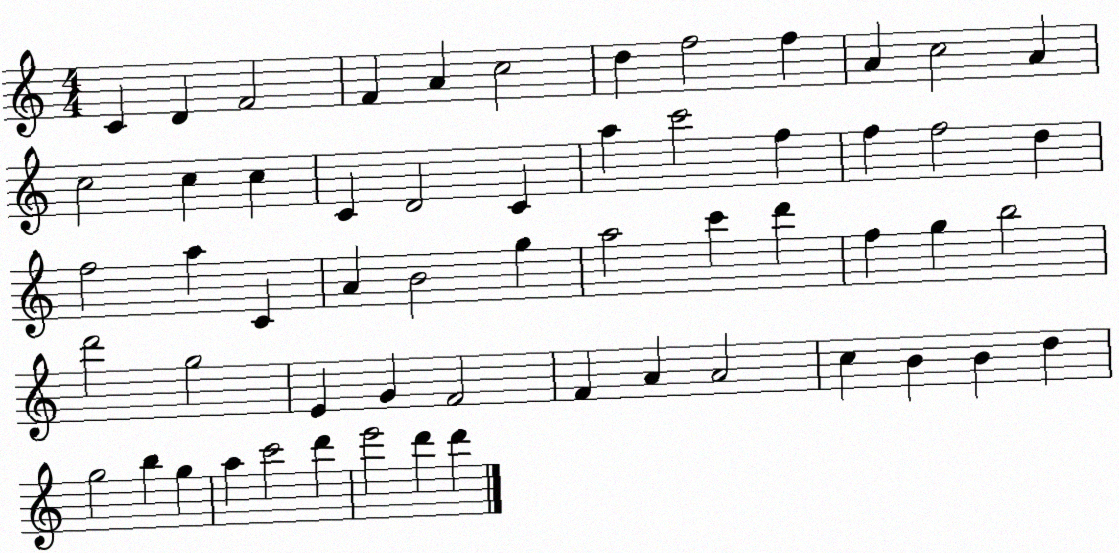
X:1
T:
M:4/4
L:1/8
K:C
C2 D2 F4 | F2 A2 c4 | d2 f4 f2 | A2 c4 A2 |
c4 c2 c2 | C2 D4 C2 | a2 c'4 f2 | f2 f4 d2 |
f4 a2 C2 | A2 B4 g2 | a4 c'2 d'2 | f2 g2 b4 |
d'4 g4 | E2 G2 F4 | F2 A2 A4 | c2 B2 B2 d2 |
g4 b2 g2 | a2 c'4 d'2 | e'4 d'2 d'2 |]